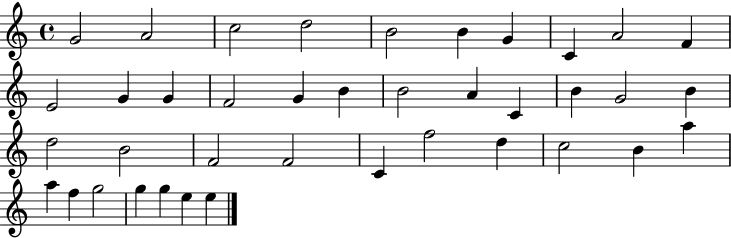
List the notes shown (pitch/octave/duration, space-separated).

G4/h A4/h C5/h D5/h B4/h B4/q G4/q C4/q A4/h F4/q E4/h G4/q G4/q F4/h G4/q B4/q B4/h A4/q C4/q B4/q G4/h B4/q D5/h B4/h F4/h F4/h C4/q F5/h D5/q C5/h B4/q A5/q A5/q F5/q G5/h G5/q G5/q E5/q E5/q